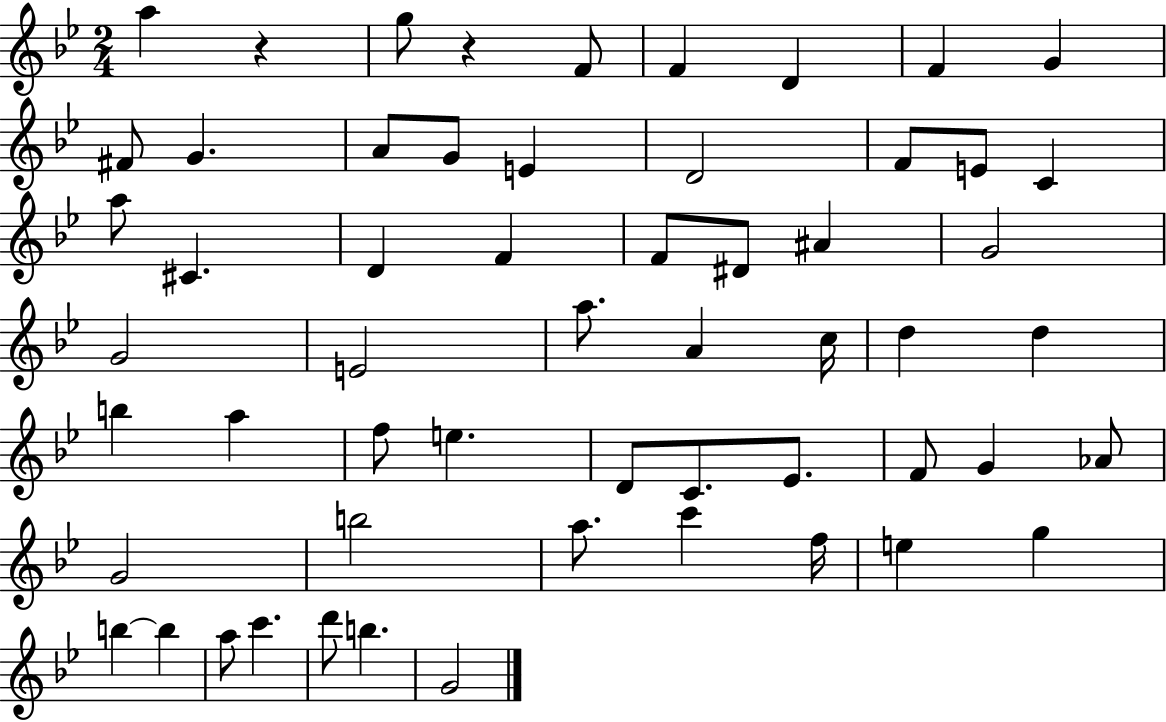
A5/q R/q G5/e R/q F4/e F4/q D4/q F4/q G4/q F#4/e G4/q. A4/e G4/e E4/q D4/h F4/e E4/e C4/q A5/e C#4/q. D4/q F4/q F4/e D#4/e A#4/q G4/h G4/h E4/h A5/e. A4/q C5/s D5/q D5/q B5/q A5/q F5/e E5/q. D4/e C4/e. Eb4/e. F4/e G4/q Ab4/e G4/h B5/h A5/e. C6/q F5/s E5/q G5/q B5/q B5/q A5/e C6/q. D6/e B5/q. G4/h